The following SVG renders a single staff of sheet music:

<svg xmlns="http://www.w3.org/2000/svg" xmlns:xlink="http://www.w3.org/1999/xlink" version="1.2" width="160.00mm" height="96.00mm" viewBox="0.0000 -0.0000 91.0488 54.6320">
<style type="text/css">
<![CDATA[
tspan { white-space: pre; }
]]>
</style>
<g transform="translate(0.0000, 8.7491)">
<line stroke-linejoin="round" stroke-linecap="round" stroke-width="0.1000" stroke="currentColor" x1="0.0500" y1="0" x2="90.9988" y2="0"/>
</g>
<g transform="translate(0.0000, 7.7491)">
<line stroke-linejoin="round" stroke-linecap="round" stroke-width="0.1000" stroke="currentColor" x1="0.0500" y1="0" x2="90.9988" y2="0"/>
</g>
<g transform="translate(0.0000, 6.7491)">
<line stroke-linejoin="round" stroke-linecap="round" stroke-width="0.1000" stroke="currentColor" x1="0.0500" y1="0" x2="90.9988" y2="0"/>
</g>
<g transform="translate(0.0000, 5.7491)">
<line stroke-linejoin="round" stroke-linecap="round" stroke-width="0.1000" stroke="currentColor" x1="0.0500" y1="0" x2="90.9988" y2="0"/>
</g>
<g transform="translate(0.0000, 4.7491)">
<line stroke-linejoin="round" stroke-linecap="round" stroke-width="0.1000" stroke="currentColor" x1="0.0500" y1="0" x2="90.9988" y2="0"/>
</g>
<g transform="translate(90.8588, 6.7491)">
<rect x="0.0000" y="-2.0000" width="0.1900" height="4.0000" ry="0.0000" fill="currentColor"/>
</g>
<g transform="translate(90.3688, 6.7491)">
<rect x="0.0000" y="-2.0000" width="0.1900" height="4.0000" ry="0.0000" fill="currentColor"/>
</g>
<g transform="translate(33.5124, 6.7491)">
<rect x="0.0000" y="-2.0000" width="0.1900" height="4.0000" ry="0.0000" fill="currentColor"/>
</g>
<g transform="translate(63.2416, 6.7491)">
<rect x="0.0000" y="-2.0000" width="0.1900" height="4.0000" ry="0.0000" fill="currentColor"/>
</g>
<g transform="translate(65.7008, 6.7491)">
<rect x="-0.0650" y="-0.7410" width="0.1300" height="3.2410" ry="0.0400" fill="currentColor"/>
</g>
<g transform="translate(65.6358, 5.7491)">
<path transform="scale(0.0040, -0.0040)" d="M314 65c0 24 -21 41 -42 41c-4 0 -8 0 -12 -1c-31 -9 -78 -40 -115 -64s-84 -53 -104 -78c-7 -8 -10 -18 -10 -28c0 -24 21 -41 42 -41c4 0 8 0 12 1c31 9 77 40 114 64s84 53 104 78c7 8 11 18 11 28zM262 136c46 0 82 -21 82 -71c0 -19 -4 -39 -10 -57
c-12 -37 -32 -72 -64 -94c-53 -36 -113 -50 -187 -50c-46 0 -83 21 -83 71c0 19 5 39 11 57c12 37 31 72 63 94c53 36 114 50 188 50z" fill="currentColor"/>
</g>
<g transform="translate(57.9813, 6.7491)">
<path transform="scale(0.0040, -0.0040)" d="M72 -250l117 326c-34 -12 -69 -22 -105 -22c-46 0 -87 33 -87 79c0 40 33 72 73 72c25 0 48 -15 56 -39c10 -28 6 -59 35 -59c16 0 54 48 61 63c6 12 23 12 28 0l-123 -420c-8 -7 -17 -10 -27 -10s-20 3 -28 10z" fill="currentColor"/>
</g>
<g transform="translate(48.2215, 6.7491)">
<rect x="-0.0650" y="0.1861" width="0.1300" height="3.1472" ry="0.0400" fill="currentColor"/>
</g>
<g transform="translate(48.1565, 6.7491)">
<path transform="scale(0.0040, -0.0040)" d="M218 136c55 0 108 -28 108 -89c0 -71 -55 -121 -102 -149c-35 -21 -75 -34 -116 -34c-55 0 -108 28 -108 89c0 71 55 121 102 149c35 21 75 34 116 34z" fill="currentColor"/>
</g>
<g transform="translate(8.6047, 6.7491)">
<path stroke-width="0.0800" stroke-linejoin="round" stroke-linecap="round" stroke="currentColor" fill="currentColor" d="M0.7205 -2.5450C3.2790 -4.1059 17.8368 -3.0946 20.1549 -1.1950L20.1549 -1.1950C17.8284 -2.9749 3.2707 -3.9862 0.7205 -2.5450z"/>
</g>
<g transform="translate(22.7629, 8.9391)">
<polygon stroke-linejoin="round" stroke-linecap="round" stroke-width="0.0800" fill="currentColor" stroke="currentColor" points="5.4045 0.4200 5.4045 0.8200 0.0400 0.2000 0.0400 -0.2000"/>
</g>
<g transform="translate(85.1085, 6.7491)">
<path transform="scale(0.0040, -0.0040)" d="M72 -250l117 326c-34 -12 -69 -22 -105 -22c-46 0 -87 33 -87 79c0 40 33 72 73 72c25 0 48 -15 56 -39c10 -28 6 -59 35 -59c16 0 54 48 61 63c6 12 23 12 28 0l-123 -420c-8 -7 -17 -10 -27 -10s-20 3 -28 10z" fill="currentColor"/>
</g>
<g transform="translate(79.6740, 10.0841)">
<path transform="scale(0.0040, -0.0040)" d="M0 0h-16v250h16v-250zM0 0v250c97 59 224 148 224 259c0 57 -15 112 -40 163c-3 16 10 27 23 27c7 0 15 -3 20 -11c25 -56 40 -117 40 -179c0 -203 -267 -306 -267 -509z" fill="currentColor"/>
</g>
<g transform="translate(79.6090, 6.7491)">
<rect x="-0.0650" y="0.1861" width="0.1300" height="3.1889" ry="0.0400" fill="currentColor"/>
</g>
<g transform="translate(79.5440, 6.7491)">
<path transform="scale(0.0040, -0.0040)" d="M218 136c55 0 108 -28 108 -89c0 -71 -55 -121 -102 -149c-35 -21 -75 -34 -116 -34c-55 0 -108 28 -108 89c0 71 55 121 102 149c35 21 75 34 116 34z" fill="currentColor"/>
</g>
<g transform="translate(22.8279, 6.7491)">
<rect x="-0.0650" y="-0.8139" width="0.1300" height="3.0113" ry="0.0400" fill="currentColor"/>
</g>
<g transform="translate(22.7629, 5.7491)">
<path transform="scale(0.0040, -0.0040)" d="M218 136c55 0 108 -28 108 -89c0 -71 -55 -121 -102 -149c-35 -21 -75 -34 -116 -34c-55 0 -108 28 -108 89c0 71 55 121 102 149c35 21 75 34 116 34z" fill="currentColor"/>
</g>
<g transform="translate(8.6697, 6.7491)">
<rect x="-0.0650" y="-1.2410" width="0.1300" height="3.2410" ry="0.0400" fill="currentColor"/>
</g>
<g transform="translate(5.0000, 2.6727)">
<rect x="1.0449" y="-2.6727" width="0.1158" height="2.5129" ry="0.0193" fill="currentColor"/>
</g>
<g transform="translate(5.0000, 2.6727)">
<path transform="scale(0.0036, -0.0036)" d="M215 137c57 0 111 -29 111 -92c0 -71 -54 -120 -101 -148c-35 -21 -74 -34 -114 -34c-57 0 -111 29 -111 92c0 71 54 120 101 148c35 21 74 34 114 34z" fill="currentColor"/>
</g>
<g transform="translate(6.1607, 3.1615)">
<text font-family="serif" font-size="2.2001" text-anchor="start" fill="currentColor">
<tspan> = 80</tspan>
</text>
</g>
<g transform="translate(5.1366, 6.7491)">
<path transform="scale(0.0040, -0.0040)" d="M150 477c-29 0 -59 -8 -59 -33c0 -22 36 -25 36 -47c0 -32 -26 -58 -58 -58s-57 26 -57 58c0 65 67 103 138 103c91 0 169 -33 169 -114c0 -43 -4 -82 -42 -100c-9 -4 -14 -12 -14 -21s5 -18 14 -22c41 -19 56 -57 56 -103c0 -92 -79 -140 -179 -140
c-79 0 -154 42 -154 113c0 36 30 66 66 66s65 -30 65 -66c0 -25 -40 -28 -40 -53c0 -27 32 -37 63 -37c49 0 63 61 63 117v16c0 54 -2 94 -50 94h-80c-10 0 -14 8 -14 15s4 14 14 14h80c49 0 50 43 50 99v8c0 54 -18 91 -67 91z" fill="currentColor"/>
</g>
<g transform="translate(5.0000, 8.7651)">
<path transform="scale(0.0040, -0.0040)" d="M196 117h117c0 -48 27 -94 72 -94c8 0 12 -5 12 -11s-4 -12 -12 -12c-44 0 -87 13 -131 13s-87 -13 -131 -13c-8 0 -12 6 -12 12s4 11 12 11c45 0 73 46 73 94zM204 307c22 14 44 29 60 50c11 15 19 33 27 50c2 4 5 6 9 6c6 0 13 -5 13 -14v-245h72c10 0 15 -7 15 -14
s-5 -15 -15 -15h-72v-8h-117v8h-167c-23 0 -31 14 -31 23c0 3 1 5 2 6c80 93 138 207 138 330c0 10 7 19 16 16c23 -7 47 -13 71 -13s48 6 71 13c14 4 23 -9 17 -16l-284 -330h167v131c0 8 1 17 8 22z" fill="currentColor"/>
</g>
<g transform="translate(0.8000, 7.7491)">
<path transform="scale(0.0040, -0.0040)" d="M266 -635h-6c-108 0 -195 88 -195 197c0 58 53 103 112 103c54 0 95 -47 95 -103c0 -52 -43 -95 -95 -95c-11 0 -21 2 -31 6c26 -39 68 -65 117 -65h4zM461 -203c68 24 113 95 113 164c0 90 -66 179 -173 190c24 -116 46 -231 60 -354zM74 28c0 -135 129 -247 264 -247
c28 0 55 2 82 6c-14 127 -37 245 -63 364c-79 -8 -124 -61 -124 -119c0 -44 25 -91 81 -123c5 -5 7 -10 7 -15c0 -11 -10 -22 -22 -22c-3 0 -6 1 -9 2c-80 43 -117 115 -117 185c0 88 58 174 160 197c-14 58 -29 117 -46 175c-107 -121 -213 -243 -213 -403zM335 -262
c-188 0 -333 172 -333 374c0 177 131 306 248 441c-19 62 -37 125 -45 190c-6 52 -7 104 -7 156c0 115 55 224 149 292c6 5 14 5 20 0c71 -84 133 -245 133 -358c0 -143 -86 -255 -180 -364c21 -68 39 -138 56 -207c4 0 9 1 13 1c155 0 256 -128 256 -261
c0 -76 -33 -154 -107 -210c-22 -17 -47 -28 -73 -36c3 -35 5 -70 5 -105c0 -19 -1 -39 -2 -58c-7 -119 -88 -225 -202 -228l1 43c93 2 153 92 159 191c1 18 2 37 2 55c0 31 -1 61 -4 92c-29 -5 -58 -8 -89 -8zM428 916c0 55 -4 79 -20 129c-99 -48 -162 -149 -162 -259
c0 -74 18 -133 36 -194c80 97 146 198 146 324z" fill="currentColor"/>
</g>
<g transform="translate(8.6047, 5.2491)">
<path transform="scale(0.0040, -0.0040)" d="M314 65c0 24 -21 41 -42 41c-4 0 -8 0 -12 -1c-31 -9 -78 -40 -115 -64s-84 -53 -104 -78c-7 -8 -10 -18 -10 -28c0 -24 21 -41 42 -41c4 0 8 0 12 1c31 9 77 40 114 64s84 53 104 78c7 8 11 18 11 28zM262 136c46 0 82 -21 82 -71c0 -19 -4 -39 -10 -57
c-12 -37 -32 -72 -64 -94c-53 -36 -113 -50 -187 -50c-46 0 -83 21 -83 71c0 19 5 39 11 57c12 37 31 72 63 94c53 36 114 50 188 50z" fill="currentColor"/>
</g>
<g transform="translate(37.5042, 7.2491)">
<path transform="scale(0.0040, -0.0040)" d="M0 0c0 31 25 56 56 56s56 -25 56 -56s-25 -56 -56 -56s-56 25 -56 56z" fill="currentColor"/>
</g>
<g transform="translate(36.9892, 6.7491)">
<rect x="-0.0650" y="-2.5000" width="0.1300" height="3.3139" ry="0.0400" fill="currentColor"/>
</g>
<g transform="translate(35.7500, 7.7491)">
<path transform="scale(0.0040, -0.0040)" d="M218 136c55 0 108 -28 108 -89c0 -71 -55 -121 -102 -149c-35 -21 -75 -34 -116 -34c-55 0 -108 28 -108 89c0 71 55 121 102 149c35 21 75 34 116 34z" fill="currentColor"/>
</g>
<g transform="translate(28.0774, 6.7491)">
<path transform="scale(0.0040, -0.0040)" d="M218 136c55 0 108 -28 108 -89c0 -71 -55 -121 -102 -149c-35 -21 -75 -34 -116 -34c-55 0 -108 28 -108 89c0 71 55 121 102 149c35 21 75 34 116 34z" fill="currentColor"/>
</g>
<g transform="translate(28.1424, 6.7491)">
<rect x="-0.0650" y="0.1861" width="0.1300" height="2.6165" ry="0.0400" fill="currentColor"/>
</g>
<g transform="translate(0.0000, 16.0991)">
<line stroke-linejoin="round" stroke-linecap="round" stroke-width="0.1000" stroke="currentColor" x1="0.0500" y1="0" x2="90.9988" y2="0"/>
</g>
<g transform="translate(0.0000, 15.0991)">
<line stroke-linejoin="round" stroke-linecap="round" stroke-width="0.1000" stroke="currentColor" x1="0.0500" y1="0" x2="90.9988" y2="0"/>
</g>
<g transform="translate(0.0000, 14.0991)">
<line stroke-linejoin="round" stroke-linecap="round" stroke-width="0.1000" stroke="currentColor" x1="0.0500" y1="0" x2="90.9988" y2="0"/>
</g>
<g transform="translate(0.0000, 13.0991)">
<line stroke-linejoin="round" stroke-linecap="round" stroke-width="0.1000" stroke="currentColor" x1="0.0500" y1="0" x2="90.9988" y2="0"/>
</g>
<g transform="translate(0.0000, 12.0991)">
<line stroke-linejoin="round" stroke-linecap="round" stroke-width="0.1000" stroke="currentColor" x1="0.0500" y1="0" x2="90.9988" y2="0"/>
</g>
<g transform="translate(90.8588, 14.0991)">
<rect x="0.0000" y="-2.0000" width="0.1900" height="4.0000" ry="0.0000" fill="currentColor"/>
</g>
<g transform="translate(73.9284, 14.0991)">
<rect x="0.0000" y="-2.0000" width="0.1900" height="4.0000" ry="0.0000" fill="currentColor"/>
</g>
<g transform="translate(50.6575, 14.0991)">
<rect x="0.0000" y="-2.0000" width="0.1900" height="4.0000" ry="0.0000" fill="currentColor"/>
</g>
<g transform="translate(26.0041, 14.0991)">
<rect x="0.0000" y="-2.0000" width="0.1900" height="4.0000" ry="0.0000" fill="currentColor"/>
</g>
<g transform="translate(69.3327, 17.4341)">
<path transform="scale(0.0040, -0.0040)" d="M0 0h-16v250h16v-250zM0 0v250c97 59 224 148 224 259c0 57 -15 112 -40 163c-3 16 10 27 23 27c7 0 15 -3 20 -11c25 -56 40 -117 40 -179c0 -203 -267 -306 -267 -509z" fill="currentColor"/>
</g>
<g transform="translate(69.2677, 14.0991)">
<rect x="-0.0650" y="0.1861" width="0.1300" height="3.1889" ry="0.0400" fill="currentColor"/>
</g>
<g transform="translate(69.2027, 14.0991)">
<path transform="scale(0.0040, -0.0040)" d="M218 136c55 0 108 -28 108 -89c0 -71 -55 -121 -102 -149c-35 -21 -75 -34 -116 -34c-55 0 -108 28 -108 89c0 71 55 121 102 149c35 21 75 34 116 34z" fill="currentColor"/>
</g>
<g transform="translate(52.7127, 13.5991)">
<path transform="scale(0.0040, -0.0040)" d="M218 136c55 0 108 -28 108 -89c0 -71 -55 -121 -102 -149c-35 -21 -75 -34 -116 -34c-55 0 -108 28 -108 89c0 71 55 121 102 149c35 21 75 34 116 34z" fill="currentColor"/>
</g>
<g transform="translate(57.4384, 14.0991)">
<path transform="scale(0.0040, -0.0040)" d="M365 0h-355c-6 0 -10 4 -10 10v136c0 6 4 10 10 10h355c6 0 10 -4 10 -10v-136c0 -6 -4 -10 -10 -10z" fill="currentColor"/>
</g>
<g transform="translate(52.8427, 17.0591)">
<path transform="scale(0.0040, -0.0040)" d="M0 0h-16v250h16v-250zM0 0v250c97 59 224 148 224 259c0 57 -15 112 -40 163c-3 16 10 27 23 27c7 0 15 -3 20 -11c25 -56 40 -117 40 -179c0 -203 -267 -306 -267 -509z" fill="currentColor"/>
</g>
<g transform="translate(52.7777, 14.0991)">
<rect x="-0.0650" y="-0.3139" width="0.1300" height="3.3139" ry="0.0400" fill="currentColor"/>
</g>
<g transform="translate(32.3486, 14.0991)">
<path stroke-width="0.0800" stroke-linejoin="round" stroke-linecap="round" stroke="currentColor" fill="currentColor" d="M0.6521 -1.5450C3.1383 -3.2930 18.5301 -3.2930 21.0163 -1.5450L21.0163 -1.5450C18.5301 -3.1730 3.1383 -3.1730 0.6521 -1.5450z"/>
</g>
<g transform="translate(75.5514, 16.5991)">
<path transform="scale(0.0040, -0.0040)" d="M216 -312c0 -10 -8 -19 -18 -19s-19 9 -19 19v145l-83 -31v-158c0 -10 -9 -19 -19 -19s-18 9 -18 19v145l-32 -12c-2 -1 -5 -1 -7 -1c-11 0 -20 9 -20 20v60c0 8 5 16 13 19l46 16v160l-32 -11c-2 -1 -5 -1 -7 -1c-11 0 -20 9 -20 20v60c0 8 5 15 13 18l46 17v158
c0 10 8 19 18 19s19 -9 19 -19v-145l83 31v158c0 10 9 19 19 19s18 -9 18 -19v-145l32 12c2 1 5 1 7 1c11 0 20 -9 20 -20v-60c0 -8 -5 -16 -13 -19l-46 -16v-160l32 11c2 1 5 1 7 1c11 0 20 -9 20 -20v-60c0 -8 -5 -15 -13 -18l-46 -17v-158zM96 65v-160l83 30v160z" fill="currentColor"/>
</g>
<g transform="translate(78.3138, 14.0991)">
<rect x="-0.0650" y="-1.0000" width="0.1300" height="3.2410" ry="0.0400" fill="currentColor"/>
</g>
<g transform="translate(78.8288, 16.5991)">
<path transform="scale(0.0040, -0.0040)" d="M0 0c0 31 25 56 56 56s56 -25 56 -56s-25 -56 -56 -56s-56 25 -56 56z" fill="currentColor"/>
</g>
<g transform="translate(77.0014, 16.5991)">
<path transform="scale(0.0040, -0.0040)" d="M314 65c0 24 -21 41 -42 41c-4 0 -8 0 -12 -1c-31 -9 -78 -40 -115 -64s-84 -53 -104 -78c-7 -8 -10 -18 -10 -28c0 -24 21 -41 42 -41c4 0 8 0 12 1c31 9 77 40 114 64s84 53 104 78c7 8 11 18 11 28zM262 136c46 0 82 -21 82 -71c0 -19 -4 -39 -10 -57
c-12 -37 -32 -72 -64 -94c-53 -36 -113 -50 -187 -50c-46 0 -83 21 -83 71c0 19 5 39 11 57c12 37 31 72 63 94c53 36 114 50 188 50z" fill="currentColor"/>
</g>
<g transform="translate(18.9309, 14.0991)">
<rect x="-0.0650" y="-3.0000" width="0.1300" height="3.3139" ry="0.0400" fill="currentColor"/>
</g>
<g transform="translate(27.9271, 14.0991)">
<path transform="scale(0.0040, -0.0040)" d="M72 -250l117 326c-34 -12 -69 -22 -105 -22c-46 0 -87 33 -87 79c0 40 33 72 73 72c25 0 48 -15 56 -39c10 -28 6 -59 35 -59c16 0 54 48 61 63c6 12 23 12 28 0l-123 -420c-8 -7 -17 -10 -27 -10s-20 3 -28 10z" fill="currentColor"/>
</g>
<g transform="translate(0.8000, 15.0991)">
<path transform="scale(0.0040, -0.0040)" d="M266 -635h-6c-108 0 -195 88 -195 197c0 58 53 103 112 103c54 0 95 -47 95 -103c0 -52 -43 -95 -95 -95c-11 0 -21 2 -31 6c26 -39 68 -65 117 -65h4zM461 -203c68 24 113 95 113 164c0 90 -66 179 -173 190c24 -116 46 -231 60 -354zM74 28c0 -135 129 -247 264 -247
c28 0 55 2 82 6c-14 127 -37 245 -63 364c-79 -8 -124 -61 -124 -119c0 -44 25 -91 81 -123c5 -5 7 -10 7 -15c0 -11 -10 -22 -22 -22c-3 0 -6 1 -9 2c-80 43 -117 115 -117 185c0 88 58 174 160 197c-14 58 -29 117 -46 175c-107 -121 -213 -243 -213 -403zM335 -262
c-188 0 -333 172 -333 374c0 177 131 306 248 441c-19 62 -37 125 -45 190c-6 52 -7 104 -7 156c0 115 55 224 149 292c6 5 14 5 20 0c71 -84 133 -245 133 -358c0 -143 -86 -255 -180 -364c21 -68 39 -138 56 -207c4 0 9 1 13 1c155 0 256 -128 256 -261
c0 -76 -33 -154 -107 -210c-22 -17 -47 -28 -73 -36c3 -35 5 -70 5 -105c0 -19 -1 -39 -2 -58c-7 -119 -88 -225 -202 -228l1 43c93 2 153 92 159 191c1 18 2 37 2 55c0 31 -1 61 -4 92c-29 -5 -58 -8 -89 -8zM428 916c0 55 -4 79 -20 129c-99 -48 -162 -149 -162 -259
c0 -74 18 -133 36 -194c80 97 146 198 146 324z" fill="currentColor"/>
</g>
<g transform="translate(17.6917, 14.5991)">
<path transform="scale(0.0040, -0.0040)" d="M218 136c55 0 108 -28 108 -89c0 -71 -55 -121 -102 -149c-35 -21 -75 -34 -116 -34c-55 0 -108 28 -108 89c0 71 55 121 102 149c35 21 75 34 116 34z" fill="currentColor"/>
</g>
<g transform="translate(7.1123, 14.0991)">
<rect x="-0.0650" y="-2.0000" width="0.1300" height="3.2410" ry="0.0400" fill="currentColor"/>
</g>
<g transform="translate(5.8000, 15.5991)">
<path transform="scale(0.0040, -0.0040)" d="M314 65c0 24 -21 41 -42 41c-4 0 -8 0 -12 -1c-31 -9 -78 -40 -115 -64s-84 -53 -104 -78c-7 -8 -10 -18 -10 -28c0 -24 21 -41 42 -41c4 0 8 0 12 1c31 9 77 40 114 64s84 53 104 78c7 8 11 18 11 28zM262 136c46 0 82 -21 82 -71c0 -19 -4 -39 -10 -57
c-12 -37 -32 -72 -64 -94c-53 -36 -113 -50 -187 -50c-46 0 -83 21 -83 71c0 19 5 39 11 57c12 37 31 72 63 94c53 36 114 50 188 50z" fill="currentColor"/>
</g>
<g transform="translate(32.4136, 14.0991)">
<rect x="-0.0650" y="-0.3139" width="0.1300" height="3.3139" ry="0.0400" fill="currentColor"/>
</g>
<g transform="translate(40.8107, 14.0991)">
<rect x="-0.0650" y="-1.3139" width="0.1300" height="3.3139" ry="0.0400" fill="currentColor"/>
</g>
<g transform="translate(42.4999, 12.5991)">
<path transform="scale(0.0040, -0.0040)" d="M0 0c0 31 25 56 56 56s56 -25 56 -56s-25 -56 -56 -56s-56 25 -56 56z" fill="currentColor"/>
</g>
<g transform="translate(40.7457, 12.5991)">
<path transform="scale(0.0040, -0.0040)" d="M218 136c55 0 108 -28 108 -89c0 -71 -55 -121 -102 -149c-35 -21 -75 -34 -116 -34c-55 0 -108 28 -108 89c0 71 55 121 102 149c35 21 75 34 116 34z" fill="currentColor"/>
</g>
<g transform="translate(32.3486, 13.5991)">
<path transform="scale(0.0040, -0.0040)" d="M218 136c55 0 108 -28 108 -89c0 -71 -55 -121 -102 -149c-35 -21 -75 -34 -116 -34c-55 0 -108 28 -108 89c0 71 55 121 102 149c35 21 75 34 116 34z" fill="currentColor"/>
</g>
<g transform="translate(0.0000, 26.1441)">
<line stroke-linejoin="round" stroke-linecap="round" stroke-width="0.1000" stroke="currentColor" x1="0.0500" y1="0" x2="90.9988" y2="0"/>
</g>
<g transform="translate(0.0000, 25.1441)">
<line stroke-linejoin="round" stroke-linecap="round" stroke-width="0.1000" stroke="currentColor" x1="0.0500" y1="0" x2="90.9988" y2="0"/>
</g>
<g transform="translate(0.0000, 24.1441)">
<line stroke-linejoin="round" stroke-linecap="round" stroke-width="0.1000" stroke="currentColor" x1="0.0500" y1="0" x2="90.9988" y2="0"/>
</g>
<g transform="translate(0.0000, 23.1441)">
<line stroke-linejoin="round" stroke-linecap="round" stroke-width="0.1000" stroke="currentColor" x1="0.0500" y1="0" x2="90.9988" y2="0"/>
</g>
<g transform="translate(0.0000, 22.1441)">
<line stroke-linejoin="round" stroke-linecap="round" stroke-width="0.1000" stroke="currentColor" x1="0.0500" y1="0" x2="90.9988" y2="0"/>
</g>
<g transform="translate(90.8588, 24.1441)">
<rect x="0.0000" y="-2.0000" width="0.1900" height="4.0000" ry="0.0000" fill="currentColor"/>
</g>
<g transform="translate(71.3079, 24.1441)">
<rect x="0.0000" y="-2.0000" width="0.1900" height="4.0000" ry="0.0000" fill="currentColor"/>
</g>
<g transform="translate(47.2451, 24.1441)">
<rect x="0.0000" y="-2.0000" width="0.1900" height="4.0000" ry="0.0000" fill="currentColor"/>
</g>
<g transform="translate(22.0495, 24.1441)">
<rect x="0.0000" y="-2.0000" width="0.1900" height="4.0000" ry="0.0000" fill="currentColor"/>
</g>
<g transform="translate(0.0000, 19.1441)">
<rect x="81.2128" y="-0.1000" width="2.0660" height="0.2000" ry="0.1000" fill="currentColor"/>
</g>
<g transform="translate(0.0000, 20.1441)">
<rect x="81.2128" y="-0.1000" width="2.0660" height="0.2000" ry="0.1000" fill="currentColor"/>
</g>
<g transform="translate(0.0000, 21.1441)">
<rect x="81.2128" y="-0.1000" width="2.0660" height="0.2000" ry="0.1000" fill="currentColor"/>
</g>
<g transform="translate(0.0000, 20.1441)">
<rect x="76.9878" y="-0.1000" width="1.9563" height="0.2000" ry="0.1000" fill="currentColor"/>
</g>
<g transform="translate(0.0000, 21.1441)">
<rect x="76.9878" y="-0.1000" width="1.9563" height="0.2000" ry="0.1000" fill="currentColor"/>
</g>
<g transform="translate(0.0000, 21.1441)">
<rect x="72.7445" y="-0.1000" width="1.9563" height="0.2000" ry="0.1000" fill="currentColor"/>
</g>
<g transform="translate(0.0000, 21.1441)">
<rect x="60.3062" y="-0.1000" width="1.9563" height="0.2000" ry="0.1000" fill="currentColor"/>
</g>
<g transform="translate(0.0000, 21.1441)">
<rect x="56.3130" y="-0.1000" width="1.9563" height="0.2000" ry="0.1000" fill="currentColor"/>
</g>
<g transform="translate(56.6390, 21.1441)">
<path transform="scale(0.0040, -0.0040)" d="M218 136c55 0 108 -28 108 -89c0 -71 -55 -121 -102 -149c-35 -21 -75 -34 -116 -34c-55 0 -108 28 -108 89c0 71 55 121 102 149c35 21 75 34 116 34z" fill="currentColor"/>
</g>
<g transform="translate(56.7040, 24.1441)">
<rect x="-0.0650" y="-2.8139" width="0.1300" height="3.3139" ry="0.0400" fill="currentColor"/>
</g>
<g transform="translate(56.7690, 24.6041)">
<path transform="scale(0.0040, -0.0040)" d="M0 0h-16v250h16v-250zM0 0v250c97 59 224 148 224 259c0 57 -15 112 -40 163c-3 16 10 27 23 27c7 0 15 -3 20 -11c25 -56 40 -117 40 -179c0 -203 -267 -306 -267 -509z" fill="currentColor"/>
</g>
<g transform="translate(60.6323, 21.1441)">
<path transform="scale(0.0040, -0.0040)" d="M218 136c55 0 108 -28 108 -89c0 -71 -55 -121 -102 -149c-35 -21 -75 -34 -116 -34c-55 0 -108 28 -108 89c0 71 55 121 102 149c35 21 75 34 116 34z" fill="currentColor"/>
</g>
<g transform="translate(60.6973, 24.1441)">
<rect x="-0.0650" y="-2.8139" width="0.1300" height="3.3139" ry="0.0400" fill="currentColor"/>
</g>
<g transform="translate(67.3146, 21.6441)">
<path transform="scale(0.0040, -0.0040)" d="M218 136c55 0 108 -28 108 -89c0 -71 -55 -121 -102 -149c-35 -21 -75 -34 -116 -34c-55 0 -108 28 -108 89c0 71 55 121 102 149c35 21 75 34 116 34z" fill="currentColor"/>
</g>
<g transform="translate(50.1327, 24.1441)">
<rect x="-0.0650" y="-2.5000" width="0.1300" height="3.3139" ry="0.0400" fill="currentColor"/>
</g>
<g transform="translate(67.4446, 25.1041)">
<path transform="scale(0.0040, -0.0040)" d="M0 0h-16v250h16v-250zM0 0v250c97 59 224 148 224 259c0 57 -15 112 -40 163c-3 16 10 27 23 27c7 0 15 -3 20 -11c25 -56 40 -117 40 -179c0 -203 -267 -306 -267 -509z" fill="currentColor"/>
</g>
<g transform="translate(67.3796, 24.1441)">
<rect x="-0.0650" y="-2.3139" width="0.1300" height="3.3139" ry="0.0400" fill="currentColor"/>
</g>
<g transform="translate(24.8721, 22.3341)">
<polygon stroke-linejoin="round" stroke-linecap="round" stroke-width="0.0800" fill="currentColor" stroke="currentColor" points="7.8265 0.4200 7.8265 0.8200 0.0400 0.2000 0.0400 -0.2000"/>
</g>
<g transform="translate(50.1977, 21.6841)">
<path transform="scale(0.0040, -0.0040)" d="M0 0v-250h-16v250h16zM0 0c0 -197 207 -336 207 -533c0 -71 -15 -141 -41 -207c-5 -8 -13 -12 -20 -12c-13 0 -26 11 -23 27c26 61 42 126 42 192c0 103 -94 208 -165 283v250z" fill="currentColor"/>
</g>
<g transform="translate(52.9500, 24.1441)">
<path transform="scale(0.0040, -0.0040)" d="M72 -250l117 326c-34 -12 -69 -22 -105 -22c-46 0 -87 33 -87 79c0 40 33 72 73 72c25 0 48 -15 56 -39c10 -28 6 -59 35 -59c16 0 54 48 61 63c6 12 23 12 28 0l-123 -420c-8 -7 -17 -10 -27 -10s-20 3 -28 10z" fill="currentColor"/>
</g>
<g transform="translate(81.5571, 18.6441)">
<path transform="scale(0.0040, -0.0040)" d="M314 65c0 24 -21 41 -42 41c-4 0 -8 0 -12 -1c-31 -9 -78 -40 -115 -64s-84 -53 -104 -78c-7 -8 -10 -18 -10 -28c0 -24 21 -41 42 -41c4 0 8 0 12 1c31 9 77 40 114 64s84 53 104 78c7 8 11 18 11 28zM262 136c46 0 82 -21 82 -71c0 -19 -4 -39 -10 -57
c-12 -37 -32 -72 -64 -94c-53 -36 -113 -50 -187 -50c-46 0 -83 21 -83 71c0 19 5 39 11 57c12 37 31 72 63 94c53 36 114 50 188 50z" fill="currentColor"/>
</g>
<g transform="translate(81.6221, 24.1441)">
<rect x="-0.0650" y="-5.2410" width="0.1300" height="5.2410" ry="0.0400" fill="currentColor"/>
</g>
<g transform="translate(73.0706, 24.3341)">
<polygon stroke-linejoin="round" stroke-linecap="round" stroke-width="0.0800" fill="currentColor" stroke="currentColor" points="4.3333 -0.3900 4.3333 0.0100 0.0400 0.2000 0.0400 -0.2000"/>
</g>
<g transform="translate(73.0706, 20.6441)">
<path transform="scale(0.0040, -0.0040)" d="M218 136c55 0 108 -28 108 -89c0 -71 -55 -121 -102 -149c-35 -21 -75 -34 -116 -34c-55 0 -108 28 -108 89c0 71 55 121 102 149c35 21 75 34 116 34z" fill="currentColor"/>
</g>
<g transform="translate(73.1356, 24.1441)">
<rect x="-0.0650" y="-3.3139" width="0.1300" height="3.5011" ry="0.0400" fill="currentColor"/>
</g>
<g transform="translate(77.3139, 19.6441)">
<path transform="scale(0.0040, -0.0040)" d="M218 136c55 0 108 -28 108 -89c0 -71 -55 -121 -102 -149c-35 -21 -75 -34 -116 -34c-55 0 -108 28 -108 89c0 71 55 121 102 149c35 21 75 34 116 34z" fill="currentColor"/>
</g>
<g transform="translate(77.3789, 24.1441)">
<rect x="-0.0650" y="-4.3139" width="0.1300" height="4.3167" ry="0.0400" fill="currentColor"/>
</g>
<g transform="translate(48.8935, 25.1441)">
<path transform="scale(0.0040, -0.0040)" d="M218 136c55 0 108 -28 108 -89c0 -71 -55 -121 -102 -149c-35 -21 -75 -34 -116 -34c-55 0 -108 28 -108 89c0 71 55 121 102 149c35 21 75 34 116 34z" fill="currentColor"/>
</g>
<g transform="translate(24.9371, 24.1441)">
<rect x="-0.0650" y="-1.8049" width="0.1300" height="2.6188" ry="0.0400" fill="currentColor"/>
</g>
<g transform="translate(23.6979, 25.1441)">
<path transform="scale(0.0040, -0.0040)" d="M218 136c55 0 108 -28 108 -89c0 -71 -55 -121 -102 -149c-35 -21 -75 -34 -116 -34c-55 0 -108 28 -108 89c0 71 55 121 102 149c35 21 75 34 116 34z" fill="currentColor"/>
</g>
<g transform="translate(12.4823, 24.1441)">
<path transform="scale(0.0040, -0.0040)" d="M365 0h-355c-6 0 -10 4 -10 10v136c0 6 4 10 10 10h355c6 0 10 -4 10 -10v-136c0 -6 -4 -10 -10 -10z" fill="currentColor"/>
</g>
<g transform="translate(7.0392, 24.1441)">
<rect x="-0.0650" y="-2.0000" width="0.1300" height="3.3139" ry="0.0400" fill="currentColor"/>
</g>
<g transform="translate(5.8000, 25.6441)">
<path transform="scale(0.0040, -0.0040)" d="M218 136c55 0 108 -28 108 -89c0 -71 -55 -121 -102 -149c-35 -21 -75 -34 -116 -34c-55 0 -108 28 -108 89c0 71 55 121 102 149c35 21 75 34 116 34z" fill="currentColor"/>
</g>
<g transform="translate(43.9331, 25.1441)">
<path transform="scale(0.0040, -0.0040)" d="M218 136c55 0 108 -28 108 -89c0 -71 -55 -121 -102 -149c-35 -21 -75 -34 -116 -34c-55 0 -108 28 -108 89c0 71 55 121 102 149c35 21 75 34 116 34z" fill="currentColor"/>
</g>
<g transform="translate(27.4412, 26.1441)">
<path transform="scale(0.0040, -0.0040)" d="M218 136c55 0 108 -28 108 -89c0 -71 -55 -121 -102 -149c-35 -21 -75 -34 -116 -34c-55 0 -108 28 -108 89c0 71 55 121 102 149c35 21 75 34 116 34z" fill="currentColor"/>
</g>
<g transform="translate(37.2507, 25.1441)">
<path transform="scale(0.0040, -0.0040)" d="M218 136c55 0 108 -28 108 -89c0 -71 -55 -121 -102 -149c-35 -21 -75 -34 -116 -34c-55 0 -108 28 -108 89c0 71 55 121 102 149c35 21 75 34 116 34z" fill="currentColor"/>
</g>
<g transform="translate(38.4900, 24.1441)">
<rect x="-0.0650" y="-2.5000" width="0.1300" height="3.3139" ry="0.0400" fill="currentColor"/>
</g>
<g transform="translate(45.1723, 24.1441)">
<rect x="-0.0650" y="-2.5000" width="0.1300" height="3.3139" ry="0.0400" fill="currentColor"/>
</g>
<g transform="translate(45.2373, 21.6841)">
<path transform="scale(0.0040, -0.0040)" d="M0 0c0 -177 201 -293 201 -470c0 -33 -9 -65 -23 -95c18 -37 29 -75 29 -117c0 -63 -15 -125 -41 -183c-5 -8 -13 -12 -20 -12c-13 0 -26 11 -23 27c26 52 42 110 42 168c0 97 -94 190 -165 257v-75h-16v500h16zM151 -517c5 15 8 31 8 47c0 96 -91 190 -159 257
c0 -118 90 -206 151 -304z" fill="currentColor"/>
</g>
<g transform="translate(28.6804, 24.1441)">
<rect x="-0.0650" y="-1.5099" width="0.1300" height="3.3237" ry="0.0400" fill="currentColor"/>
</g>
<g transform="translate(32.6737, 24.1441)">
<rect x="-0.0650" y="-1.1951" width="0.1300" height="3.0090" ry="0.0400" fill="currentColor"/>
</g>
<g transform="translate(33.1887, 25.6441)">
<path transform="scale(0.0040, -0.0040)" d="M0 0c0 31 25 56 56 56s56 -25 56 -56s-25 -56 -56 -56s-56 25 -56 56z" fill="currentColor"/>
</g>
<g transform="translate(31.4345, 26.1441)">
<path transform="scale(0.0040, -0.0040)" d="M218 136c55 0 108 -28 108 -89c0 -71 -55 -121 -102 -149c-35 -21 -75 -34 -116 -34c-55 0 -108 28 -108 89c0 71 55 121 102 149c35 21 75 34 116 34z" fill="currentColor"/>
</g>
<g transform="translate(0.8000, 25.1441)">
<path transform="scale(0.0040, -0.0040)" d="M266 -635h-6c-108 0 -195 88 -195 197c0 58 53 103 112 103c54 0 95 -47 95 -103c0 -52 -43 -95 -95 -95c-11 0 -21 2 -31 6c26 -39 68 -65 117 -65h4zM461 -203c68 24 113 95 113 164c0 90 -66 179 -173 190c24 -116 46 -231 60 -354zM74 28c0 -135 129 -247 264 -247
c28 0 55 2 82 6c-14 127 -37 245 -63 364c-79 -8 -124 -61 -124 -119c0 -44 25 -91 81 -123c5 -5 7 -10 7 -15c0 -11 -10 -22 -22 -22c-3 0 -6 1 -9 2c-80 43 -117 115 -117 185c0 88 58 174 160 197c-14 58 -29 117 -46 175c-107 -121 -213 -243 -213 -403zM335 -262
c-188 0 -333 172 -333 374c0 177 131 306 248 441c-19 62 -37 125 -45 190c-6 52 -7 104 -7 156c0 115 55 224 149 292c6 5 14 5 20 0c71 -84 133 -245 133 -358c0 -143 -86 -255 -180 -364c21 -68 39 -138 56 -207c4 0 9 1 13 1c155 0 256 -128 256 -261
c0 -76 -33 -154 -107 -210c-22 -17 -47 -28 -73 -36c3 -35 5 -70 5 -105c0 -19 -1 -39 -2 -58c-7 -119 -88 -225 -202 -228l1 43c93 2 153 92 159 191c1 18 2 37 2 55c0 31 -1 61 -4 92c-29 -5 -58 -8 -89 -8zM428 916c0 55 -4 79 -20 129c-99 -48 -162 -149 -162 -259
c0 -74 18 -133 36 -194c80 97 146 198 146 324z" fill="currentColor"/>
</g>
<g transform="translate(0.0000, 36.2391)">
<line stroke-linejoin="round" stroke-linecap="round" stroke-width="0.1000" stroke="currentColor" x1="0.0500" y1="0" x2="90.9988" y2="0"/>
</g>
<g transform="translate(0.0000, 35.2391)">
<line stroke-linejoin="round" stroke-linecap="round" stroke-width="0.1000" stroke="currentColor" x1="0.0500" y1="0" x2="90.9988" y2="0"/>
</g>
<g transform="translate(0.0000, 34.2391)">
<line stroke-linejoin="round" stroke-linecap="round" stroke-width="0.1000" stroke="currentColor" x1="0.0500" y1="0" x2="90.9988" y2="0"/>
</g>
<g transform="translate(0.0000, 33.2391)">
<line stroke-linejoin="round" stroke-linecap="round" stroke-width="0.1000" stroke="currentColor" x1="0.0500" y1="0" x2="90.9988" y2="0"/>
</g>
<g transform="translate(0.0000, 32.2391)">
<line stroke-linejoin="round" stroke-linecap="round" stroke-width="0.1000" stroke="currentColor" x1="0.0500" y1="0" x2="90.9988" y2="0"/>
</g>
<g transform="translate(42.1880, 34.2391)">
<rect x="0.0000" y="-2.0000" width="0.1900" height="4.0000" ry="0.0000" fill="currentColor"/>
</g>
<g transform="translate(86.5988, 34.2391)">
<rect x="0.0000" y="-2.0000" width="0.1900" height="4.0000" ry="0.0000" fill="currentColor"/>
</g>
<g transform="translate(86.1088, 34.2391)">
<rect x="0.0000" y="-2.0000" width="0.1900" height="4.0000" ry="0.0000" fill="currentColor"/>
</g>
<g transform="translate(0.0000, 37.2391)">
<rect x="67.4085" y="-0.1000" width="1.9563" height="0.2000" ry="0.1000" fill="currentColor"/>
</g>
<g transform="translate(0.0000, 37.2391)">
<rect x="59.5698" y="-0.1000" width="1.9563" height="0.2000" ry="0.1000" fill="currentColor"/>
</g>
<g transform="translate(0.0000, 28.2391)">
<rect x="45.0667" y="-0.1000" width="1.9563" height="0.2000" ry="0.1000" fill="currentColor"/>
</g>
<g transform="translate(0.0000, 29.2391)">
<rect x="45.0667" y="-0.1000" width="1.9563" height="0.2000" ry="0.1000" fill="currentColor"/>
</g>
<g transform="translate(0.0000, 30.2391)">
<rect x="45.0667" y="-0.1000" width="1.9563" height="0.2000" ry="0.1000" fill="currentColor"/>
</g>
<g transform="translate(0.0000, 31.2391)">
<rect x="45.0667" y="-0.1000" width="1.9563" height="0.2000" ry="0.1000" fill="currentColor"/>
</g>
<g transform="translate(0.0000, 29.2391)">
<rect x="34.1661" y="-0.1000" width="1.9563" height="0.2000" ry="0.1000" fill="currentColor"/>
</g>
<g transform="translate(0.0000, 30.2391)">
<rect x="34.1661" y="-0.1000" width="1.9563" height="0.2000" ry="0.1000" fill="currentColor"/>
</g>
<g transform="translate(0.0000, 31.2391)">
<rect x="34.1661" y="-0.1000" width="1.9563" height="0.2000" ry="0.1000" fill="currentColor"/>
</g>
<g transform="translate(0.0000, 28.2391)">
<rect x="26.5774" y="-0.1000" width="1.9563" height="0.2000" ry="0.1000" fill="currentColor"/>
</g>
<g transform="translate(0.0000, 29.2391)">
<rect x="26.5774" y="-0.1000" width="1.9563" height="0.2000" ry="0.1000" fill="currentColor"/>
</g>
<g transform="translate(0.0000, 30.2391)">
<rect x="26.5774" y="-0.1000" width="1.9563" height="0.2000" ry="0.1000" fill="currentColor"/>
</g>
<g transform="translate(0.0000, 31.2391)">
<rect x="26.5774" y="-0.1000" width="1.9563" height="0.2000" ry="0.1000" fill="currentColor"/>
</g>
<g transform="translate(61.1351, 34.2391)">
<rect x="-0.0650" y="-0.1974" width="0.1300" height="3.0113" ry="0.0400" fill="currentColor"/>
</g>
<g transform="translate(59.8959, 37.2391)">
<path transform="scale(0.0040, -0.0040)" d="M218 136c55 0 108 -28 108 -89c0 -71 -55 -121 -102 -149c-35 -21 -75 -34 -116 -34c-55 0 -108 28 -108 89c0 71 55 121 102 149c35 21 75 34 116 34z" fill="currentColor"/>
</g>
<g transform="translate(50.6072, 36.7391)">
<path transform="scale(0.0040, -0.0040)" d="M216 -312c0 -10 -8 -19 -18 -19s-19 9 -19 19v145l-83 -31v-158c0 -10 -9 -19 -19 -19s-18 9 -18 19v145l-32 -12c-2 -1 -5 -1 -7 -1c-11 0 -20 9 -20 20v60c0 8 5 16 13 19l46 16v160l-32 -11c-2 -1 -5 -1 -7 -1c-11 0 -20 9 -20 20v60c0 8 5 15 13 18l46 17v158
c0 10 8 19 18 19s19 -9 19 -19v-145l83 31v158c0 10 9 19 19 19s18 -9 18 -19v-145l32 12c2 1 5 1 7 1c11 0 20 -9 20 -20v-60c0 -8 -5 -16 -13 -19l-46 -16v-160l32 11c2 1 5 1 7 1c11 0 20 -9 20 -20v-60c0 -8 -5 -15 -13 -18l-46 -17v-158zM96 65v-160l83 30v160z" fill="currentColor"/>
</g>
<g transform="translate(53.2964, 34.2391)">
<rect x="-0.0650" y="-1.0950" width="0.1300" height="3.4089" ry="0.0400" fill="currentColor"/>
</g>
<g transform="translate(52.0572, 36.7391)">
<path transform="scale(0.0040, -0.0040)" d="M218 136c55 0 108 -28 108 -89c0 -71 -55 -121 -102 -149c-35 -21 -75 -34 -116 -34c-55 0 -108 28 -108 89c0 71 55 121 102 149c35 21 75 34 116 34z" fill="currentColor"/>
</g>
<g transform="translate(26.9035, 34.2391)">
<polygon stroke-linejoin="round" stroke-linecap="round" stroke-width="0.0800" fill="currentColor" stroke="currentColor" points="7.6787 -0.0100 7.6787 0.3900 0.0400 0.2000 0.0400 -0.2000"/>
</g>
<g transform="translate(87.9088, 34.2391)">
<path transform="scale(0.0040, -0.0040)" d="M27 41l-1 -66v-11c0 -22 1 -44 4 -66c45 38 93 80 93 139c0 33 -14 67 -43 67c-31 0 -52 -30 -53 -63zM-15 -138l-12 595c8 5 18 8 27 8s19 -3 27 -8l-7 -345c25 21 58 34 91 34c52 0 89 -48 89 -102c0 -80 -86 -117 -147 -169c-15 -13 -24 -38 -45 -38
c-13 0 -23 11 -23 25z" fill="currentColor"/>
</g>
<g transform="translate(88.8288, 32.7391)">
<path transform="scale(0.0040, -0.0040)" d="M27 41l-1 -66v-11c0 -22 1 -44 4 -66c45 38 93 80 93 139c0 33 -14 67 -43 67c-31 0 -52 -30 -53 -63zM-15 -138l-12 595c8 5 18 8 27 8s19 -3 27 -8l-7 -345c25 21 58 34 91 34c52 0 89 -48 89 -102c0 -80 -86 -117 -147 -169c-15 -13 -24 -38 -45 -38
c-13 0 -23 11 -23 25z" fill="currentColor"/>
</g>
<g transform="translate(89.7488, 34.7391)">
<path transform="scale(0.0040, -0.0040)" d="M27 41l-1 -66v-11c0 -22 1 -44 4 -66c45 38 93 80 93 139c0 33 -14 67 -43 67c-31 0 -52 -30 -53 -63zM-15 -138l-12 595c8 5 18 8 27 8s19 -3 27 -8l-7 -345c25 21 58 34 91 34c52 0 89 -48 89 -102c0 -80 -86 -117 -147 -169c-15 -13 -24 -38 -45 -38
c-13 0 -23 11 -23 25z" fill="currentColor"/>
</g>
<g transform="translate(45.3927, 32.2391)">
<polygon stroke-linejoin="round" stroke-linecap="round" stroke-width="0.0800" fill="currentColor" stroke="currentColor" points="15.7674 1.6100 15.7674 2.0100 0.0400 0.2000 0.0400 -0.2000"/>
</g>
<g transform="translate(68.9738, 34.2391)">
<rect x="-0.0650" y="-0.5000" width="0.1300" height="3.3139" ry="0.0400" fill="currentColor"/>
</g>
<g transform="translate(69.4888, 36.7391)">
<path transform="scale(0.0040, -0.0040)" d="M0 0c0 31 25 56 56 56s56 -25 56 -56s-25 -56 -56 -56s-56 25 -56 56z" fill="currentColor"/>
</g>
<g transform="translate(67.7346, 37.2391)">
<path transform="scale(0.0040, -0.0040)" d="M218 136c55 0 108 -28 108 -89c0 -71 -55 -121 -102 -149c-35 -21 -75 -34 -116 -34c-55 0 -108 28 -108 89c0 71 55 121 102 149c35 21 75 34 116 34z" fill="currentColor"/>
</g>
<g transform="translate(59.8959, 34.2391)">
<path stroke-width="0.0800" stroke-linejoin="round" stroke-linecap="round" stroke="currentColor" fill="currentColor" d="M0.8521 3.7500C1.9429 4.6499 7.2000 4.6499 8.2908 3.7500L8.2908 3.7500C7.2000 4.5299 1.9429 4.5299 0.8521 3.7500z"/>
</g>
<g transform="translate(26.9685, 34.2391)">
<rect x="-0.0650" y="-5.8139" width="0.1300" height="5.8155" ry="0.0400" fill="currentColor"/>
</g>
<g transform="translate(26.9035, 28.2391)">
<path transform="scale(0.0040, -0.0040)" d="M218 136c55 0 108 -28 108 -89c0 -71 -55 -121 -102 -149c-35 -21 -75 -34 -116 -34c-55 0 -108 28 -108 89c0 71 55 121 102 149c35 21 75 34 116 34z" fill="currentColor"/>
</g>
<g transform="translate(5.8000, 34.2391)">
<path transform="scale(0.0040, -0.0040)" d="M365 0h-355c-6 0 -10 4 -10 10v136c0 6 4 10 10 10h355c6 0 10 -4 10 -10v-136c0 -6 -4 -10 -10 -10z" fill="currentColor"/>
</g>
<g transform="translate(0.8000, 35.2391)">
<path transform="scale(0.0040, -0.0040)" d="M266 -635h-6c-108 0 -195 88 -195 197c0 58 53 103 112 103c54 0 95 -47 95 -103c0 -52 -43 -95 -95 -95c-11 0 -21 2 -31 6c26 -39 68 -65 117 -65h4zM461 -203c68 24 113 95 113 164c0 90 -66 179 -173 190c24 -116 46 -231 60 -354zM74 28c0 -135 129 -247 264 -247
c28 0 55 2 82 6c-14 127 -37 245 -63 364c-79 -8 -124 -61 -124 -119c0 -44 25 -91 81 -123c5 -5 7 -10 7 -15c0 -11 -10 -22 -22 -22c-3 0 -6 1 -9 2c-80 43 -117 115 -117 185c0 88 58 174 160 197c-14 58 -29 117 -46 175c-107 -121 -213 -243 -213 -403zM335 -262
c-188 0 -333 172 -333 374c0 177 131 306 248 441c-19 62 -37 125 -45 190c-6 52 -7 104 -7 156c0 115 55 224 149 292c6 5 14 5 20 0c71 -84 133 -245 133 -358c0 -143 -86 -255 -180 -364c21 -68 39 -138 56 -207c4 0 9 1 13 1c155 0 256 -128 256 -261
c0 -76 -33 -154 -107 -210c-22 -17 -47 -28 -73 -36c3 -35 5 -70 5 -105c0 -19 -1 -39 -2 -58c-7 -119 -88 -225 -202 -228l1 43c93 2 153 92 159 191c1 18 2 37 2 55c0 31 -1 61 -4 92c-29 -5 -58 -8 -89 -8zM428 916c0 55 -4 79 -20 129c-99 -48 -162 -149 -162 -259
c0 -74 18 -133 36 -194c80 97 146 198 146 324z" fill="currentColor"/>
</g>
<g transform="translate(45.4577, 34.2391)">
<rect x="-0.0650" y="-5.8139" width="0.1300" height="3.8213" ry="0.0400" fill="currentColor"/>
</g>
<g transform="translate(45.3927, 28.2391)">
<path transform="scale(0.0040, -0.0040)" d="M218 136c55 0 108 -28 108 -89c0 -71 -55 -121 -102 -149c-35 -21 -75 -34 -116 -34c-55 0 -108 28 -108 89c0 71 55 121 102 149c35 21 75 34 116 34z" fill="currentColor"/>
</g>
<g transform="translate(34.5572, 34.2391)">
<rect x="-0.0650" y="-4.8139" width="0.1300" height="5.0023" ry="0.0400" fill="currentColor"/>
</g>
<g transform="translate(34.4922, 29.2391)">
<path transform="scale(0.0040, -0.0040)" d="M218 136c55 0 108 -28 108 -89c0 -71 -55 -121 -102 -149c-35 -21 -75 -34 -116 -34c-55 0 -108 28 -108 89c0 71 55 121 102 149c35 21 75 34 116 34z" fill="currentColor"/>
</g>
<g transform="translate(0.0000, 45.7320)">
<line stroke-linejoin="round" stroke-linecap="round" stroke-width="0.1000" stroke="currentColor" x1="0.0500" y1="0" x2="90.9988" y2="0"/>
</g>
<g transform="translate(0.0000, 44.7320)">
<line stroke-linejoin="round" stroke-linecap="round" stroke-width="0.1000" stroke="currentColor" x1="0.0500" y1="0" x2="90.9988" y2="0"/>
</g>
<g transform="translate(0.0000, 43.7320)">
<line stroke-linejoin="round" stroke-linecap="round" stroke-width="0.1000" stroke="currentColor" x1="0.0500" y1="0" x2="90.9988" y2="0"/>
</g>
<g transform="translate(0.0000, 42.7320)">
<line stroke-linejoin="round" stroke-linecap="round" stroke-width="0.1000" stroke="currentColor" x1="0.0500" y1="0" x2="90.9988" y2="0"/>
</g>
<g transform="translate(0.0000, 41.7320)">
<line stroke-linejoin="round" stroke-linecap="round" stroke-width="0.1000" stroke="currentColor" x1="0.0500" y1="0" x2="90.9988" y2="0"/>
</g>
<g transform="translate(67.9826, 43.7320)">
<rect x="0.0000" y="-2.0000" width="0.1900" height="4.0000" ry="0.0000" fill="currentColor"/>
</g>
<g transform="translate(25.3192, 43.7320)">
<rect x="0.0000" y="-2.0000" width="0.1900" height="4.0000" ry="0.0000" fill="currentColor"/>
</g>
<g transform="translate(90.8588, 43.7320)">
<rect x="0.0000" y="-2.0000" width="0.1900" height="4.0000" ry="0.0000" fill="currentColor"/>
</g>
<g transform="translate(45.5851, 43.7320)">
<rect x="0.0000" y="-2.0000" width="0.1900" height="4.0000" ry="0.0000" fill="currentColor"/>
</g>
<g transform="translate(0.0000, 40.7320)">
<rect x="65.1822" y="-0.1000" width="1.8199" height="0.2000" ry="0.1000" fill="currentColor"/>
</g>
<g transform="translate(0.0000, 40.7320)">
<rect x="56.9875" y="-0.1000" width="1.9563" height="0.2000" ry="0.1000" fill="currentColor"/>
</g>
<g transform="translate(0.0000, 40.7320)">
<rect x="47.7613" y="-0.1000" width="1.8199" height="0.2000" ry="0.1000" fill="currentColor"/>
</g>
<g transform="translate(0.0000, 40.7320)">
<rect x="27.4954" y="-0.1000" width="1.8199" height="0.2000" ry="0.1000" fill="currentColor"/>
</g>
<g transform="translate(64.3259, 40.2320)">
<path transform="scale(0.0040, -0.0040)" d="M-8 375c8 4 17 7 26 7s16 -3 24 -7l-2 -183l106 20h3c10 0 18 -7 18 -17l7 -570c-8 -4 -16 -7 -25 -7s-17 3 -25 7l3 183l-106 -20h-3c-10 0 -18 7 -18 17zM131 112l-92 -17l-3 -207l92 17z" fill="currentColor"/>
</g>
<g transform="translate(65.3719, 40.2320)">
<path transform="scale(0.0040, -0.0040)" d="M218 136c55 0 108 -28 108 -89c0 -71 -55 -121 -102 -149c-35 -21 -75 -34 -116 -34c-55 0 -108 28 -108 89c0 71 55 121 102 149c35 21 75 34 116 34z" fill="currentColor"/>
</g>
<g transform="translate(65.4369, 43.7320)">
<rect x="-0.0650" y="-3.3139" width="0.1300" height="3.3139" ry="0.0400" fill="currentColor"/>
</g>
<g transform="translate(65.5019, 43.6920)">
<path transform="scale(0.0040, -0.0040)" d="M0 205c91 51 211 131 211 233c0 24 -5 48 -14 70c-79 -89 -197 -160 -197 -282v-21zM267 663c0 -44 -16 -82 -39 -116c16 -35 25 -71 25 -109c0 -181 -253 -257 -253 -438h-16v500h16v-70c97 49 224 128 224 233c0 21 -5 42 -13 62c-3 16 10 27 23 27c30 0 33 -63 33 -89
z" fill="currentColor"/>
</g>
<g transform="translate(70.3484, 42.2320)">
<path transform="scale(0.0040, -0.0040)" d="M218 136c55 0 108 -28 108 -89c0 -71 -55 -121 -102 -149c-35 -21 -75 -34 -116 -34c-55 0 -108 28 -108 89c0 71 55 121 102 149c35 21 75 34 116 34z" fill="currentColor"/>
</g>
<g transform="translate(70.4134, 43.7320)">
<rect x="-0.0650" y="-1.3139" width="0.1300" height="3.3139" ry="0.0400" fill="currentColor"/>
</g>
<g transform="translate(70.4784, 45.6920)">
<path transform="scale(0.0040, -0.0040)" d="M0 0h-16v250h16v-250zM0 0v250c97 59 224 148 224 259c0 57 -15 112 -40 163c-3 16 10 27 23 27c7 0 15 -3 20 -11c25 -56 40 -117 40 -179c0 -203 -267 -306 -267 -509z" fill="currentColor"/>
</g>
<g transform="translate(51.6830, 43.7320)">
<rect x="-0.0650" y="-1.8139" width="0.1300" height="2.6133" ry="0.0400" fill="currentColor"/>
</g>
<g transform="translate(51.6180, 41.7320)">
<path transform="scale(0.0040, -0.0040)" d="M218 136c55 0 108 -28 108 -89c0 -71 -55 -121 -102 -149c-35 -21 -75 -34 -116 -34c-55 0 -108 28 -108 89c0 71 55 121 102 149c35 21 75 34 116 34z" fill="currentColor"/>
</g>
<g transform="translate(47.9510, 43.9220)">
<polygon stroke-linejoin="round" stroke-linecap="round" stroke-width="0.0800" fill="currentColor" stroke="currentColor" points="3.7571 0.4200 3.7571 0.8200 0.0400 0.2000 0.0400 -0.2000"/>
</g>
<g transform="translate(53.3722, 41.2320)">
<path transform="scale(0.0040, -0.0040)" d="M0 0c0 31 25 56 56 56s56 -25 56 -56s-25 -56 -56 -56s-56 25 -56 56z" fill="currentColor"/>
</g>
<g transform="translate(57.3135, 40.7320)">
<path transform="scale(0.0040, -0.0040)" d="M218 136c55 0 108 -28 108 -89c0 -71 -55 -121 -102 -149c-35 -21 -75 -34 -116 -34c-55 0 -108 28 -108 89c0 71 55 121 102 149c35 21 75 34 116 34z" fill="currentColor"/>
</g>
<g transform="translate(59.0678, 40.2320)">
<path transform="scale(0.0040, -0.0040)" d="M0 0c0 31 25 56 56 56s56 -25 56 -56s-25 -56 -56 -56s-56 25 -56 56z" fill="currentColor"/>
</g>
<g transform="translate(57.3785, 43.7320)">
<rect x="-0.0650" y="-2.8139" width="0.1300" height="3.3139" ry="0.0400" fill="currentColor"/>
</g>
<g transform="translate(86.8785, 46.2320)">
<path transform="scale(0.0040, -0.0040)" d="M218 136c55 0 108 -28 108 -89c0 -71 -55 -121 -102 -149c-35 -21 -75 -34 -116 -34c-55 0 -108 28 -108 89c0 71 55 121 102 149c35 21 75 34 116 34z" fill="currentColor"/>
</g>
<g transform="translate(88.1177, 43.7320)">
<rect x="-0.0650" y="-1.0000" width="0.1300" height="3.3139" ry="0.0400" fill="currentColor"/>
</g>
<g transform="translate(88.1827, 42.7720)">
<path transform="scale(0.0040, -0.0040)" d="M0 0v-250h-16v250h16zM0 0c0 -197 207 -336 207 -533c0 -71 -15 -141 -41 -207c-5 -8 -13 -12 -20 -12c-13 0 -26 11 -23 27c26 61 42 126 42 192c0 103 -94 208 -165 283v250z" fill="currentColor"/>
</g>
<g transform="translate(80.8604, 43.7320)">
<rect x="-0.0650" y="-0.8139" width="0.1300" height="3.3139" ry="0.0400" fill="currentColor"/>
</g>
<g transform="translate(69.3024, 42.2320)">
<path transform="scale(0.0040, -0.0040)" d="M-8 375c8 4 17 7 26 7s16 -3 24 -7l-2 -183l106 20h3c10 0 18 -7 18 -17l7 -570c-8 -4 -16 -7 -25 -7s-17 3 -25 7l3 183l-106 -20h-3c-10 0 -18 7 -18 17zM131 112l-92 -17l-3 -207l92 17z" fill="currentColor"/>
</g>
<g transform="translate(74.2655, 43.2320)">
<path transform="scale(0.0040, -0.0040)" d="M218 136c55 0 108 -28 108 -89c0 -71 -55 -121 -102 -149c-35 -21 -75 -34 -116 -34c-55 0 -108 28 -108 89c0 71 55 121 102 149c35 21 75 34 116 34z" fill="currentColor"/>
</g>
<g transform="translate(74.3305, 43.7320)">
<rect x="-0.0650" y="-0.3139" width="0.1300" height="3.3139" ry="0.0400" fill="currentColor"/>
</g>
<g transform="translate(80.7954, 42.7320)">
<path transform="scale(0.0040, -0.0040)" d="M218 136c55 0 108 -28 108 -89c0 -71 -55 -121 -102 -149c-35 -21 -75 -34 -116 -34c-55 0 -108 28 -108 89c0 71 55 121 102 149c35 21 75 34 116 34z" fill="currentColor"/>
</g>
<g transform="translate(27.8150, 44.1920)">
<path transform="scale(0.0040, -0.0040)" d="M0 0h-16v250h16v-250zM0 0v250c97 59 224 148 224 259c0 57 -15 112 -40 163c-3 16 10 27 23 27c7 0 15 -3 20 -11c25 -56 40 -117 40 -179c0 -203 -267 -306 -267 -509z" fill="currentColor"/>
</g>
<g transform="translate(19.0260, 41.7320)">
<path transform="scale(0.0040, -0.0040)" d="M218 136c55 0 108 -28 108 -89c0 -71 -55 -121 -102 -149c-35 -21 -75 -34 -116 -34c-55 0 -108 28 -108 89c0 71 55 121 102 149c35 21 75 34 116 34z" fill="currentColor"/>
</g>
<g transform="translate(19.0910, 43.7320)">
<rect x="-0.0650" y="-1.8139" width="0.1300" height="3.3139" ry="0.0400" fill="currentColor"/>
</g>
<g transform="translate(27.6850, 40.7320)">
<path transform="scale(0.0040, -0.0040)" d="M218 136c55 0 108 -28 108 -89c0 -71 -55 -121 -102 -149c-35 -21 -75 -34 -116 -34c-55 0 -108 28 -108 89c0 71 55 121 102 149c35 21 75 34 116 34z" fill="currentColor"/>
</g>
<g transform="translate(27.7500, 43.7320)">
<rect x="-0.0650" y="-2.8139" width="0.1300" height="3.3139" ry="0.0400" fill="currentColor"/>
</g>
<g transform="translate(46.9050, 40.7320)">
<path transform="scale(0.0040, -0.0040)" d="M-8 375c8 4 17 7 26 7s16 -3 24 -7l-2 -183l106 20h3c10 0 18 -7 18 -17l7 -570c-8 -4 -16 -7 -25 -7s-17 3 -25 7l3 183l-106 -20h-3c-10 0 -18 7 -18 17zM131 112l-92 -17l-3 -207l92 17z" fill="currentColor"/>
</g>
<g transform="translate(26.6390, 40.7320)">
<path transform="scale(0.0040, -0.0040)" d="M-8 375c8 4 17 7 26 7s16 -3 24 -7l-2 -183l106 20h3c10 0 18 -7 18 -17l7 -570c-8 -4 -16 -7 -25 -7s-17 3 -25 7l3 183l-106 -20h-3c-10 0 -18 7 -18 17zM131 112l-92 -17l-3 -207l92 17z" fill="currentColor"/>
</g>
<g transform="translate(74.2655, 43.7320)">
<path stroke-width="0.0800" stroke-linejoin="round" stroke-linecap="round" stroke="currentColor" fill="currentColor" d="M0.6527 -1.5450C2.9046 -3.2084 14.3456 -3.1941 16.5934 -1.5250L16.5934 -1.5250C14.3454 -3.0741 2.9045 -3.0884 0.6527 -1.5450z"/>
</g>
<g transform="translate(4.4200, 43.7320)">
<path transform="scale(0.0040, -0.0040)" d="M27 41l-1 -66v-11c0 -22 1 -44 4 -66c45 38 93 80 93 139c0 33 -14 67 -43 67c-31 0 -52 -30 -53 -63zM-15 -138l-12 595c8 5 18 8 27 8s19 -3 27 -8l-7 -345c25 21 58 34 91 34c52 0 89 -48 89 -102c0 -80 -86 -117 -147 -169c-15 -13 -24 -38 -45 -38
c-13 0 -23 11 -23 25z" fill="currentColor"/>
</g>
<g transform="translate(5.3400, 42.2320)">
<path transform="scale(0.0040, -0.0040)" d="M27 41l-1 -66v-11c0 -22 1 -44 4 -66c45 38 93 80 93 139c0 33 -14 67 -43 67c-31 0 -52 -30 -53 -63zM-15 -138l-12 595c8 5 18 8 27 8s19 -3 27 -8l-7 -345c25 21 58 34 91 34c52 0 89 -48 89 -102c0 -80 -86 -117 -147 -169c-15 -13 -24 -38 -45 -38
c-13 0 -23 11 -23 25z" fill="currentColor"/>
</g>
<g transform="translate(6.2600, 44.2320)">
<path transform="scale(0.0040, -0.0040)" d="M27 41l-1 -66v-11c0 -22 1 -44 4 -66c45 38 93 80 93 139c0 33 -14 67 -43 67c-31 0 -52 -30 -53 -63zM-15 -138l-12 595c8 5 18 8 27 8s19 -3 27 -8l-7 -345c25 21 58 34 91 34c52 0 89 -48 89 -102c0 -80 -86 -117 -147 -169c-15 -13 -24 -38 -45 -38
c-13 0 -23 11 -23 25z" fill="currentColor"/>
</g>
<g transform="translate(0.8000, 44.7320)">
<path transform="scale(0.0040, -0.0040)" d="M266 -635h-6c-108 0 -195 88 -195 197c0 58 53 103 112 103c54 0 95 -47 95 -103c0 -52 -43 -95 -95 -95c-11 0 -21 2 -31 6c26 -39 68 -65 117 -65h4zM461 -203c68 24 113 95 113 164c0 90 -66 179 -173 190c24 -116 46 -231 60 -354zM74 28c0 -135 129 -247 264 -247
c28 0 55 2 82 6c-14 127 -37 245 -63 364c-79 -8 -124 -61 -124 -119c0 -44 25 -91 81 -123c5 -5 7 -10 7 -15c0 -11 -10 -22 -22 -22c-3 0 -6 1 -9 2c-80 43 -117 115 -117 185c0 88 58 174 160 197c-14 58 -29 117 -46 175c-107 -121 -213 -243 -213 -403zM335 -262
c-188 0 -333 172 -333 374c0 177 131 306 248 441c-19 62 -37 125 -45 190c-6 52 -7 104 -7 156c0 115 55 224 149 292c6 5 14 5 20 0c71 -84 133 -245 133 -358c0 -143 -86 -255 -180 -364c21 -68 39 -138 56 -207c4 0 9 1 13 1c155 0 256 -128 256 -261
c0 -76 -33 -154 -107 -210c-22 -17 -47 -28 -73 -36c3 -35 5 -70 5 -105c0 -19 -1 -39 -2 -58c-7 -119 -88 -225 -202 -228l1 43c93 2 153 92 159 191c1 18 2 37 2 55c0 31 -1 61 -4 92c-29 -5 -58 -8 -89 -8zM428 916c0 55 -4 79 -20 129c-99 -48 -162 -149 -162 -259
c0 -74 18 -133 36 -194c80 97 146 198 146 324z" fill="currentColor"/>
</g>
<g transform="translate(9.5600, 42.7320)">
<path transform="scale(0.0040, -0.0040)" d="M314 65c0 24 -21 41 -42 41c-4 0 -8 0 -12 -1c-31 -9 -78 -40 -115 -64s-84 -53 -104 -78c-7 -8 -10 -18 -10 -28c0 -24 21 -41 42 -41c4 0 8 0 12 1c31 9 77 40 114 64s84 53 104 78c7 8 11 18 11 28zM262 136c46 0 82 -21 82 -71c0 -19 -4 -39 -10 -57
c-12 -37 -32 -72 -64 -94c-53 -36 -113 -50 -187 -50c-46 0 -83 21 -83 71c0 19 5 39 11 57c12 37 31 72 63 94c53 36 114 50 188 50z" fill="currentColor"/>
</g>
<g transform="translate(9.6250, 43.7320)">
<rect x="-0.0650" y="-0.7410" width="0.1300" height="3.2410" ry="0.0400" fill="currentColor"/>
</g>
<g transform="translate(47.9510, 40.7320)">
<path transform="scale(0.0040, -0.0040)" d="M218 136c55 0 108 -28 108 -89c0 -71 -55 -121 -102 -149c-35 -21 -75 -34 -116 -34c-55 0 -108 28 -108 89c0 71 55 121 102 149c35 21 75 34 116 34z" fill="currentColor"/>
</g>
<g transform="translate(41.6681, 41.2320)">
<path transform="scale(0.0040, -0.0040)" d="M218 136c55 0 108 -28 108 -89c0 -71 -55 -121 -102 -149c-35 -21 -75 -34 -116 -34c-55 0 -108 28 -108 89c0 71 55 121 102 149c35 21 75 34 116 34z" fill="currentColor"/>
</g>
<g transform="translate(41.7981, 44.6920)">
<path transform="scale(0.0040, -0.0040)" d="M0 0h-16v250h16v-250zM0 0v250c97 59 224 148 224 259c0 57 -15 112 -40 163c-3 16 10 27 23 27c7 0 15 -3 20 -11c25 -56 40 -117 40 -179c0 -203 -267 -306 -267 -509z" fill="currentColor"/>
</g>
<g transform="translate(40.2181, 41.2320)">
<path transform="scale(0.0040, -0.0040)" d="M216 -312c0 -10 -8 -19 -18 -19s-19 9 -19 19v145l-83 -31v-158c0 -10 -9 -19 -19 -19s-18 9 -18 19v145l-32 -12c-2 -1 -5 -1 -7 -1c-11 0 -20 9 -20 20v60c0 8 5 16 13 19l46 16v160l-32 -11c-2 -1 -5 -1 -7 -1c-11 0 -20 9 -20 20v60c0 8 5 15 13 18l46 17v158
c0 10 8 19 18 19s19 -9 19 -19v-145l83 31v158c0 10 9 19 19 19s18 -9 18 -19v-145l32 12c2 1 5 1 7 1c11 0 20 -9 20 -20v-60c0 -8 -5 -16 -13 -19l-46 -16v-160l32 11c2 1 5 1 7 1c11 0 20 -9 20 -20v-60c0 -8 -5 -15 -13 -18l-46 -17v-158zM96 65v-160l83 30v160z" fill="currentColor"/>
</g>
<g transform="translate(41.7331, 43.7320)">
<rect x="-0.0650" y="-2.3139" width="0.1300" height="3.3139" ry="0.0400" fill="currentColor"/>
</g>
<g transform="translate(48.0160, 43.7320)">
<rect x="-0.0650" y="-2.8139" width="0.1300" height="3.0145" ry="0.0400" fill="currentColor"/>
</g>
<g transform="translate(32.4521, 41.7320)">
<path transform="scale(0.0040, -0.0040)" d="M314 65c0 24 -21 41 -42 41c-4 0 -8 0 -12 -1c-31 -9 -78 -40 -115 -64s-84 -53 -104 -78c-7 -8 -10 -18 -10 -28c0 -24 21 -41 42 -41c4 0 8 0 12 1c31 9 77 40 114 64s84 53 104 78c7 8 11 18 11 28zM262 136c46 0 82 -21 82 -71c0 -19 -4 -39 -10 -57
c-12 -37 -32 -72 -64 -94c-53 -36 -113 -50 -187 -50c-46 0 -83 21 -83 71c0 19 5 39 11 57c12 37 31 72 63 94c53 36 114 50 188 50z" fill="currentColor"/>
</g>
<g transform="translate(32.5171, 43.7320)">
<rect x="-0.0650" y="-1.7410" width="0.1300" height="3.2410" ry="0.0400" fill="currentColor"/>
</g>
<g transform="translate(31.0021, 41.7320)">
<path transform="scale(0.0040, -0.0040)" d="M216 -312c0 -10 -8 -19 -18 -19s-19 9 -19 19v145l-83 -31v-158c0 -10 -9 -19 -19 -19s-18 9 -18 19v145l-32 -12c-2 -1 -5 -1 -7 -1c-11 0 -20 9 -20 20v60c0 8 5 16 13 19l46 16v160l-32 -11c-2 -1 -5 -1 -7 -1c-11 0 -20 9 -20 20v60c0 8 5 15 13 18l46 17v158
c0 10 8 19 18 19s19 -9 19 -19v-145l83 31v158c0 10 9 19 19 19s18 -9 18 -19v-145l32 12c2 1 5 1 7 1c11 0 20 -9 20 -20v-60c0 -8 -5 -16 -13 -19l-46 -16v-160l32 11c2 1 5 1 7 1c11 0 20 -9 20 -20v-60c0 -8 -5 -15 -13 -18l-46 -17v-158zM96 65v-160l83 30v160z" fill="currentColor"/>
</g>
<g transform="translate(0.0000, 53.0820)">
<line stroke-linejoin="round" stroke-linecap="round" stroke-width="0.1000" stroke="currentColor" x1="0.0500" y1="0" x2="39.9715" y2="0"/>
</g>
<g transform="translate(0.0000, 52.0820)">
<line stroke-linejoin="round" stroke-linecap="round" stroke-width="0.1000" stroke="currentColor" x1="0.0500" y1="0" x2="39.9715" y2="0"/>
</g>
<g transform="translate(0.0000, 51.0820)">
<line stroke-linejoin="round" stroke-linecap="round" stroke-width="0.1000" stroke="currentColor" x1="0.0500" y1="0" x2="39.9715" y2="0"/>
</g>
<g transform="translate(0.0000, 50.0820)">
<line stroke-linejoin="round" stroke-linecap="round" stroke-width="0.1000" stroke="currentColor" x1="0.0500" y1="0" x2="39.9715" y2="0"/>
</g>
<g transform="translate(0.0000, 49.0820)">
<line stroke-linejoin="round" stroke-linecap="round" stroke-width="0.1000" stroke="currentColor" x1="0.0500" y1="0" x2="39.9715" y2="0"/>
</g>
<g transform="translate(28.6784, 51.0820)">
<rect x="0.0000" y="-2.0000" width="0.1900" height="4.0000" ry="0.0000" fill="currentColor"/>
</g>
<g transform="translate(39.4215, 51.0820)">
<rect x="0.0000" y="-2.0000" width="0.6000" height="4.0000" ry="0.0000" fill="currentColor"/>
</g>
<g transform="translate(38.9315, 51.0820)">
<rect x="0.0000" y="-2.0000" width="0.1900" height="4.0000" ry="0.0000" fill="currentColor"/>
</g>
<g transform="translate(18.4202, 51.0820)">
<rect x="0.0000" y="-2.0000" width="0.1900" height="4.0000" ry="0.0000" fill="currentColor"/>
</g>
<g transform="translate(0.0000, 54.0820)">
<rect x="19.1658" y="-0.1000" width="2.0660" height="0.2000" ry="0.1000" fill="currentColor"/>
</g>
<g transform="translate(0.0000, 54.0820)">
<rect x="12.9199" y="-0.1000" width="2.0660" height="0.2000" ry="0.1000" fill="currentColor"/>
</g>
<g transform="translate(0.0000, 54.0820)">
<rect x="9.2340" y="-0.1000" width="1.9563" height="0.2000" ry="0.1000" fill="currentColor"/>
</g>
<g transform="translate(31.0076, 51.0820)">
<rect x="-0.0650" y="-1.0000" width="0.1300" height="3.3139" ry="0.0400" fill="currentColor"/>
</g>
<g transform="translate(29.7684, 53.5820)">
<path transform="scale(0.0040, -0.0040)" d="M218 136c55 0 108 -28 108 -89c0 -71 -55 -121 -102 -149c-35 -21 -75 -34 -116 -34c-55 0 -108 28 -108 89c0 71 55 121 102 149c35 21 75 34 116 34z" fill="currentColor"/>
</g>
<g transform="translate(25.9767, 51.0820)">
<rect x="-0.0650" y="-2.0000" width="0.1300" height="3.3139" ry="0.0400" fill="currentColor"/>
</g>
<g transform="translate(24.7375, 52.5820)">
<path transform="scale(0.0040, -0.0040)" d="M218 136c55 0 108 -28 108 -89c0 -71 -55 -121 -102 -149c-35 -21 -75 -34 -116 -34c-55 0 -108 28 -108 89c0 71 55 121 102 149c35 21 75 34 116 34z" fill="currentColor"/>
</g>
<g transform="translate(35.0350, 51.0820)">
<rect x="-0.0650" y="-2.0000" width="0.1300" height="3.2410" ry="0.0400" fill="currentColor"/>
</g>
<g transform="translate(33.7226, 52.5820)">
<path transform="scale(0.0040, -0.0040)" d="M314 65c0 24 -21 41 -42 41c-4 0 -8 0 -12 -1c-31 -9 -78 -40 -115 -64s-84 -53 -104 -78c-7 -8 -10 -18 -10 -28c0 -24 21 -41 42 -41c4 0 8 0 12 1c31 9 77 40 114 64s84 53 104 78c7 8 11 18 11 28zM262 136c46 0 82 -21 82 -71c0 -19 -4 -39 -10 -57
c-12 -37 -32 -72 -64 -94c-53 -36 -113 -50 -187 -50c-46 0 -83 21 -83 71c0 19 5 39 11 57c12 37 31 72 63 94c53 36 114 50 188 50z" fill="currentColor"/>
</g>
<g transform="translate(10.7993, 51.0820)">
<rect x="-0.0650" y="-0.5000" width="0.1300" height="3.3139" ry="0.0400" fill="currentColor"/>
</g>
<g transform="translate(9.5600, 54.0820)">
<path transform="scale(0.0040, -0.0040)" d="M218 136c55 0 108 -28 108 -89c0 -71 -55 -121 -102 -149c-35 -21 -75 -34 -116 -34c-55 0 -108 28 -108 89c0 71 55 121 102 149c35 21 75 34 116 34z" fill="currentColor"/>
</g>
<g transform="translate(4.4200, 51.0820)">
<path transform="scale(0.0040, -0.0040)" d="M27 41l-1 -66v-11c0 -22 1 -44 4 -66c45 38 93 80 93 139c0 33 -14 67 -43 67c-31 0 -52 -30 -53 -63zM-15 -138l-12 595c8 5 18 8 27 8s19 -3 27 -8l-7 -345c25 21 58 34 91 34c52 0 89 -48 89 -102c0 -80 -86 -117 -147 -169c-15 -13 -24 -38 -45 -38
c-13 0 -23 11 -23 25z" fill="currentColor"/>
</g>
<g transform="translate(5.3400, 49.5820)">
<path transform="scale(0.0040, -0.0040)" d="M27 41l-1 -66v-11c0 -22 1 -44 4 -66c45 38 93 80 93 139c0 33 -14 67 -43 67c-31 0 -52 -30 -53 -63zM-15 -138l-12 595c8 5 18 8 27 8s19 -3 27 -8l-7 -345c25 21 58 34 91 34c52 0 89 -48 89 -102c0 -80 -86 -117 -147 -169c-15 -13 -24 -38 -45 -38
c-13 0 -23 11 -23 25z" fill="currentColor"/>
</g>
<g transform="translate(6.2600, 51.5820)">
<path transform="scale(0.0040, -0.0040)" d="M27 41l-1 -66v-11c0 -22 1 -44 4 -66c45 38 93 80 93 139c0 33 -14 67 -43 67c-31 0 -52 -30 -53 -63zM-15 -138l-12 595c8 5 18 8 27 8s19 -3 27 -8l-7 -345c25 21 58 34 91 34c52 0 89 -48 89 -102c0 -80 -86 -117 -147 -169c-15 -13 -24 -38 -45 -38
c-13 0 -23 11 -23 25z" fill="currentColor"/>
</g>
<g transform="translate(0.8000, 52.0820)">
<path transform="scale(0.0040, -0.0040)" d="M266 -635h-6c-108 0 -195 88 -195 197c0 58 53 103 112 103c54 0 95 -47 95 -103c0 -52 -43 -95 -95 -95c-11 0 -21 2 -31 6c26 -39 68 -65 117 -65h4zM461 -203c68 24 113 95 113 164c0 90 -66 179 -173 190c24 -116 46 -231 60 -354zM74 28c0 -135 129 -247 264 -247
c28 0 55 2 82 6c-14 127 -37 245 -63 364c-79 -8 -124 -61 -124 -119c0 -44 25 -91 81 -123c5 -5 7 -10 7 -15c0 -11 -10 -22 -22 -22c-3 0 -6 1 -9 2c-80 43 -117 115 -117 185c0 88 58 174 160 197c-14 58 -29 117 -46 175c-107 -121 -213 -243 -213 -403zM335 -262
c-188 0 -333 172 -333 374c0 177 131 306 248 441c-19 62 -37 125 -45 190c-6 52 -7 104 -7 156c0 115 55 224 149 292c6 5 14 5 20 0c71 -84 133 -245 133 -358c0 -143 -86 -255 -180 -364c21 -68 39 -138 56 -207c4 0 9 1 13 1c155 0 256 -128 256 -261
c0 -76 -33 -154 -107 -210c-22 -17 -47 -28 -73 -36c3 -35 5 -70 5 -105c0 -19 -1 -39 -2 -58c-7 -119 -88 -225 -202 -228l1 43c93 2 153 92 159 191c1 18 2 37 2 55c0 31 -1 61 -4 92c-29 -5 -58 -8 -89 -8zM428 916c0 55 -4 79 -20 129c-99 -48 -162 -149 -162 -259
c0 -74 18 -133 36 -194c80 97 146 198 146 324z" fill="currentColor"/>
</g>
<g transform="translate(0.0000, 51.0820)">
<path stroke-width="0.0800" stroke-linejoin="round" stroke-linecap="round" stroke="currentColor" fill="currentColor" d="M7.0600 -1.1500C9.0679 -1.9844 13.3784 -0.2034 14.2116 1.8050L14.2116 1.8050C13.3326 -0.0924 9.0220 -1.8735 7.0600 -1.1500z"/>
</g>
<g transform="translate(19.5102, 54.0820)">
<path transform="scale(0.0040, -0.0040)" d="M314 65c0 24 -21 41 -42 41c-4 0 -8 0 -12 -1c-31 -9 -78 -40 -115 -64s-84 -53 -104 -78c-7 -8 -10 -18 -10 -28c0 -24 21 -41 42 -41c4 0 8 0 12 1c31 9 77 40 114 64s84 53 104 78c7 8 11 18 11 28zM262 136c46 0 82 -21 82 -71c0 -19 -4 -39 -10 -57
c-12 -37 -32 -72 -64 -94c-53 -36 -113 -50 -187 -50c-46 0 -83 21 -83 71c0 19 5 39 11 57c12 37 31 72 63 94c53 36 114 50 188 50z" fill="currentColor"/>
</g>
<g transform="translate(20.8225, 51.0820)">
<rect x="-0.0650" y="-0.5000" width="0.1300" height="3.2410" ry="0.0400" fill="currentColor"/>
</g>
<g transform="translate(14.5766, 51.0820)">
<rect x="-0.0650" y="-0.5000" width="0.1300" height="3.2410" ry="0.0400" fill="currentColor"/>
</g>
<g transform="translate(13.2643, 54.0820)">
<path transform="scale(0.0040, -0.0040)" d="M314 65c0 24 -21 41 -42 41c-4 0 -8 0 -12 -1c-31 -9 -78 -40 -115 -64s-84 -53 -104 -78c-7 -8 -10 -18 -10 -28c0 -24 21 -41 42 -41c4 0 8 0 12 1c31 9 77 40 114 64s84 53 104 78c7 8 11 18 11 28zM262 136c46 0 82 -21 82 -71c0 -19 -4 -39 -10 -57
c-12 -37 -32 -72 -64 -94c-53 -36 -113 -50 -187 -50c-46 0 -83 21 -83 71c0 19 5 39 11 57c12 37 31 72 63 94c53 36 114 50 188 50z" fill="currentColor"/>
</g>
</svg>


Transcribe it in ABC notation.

X:1
T:
M:3/4
L:1/8
Q:1/4=80
K:C
(e4 d B) | G3 B2 z | d4 B z ||
K:C
F4 A2 | z (c2 e3 | c) z4 B | ^D6 |
F2 z4 | G E E3/2 G2 G/2 | G z a a2 g | b d' f'4 |
z4 g' e' | g' ^D C- C3 ||
K:Cm
d4 f2 | =a ^f4 ^g | =a f3/2 =a3 =b/2 | =e (c2 d2 D |
C2 C4) | C4 F2 | D2 F4 |]